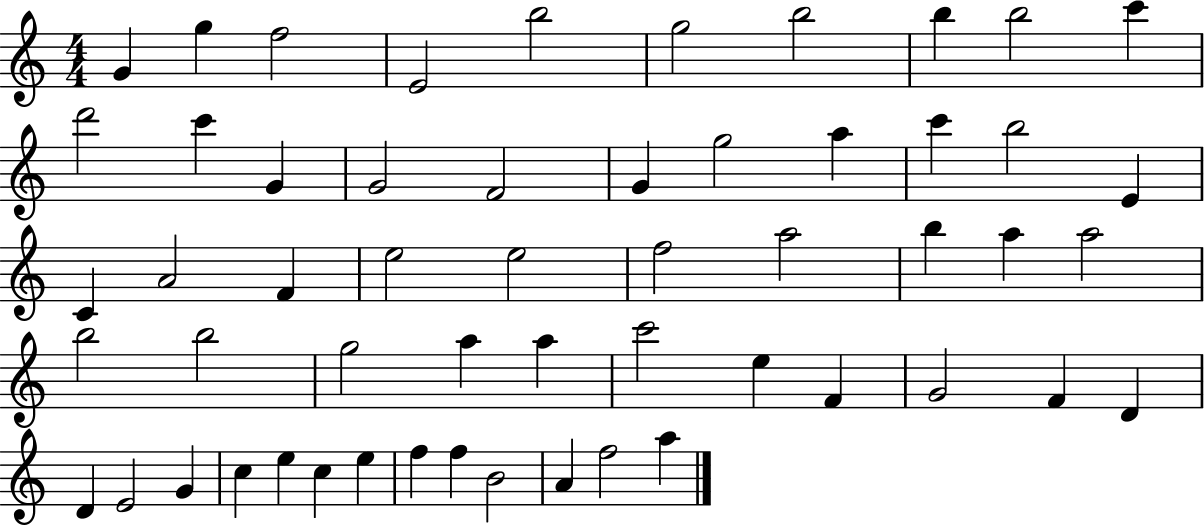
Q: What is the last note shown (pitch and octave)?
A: A5